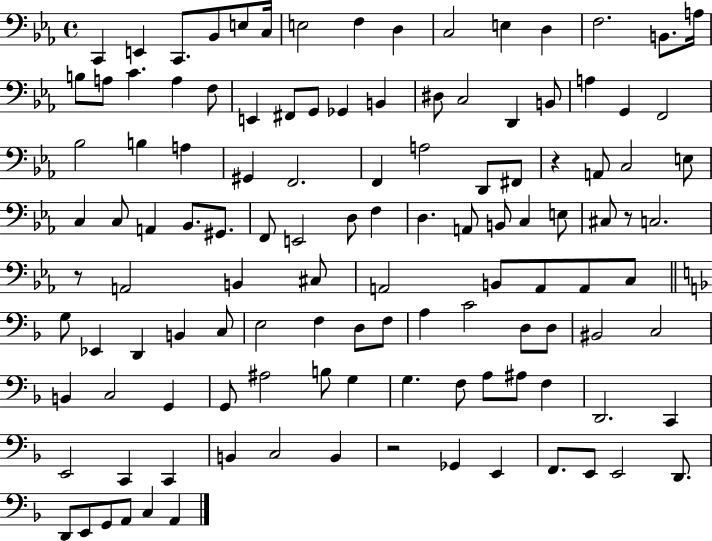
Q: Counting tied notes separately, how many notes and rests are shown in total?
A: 119